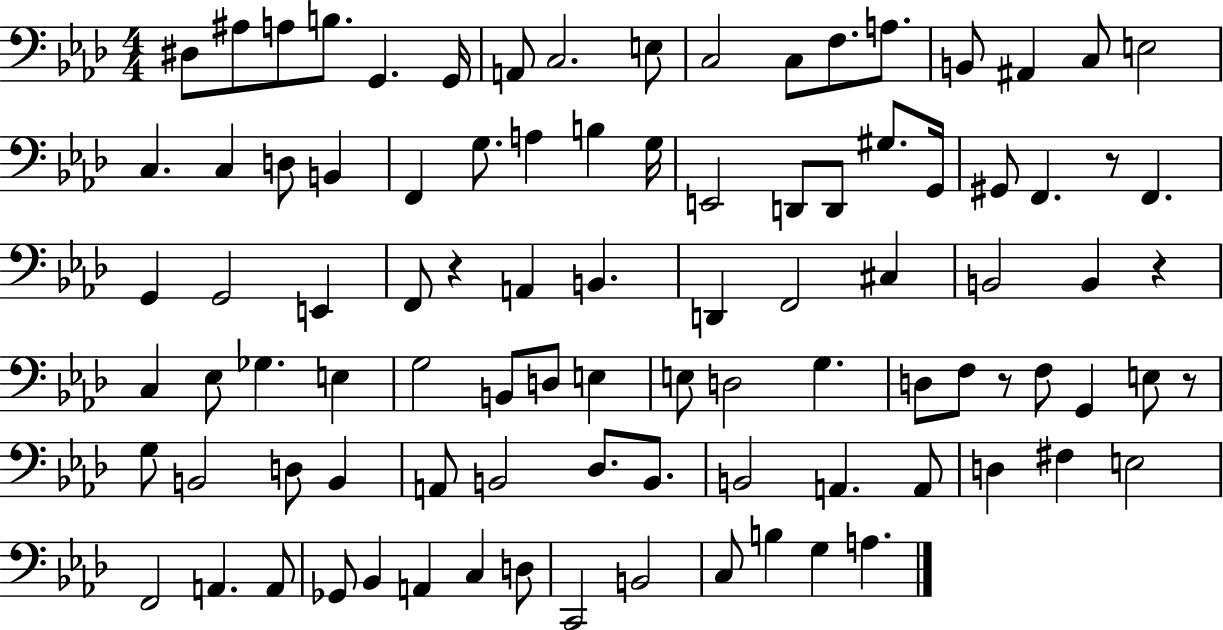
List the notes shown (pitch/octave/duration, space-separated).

D#3/e A#3/e A3/e B3/e. G2/q. G2/s A2/e C3/h. E3/e C3/h C3/e F3/e. A3/e. B2/e A#2/q C3/e E3/h C3/q. C3/q D3/e B2/q F2/q G3/e. A3/q B3/q G3/s E2/h D2/e D2/e G#3/e. G2/s G#2/e F2/q. R/e F2/q. G2/q G2/h E2/q F2/e R/q A2/q B2/q. D2/q F2/h C#3/q B2/h B2/q R/q C3/q Eb3/e Gb3/q. E3/q G3/h B2/e D3/e E3/q E3/e D3/h G3/q. D3/e F3/e R/e F3/e G2/q E3/e R/e G3/e B2/h D3/e B2/q A2/e B2/h Db3/e. B2/e. B2/h A2/q. A2/e D3/q F#3/q E3/h F2/h A2/q. A2/e Gb2/e Bb2/q A2/q C3/q D3/e C2/h B2/h C3/e B3/q G3/q A3/q.